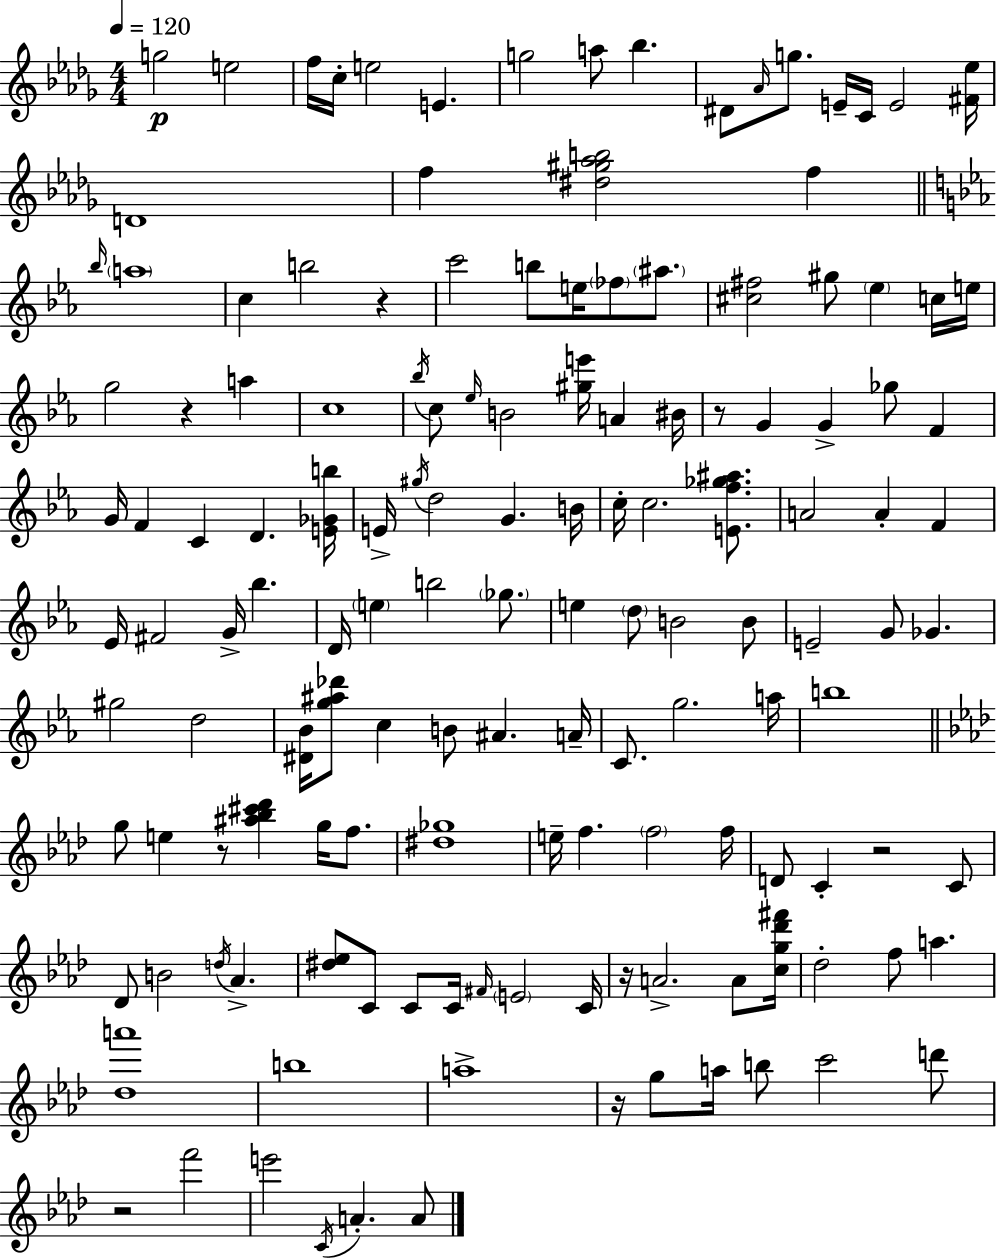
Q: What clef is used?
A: treble